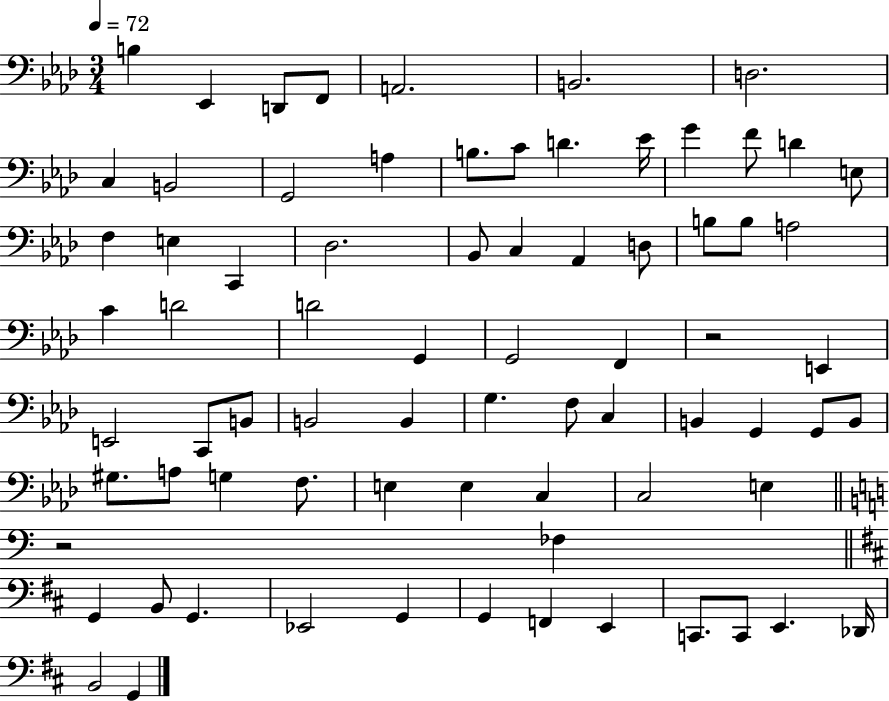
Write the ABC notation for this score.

X:1
T:
M:3/4
L:1/8
Q:1/4=72
K:Ab clef=bass
=B,2 E,,2 =D,, F,, | =A,,6 | =B,,6 | =D,6 |
C,2 =B,,4 | G,,4 =A,2 | =B,3/2 C =D3 E/2 | G2 F =D2 =E, |
F,2 =E,2 C,,2 | D,6 | B,, C,2 A,,2 =D, | =B, =B, =A,4 |
C2 =D4 | =D4 G,,2 | G,,4 F,,2 | z4 =E,,2 |
=E,,4 C,, =B,, | =B,,4 =B,,2 | G,3 F, C,2 | =B,,2 G,,2 G,, =B,, |
^G,3/2 =A, =G,2 F,3/2 | =E,2 =E,2 C,2 | C,4 =E,2 ||
K:C clef=bass
z4 _F,2 ||
K:D clef=bass
G,,2 B,, G,,3 | _E,,4 G,,2 | G,,2 =F,,2 E,,2 | =C,,3/2 =C,, E,,3 _D,,/2 |
B,,4 G,,2 |]